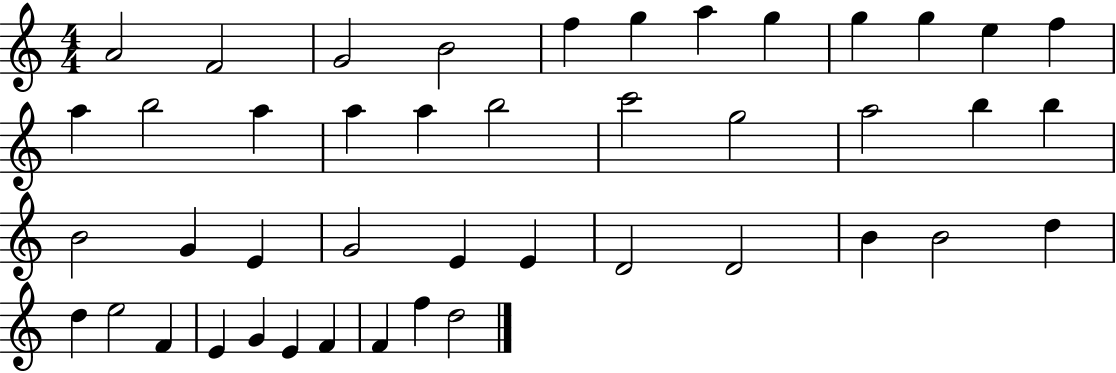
X:1
T:
M:4/4
L:1/8
K:C
A4 F4 | G4 B4 | f2 g2 a2 g2 | g2 g2 e2 f2 |
a2 b4 a2 | a2 a2 b4 | c'4 g4 | a4 b2 b2 |
B4 G2 E2 | G4 E2 E2 | D4 D4 | B2 B4 d2 |
d2 e4 F2 | E2 G2 E2 F2 | F2 f2 d4 |]